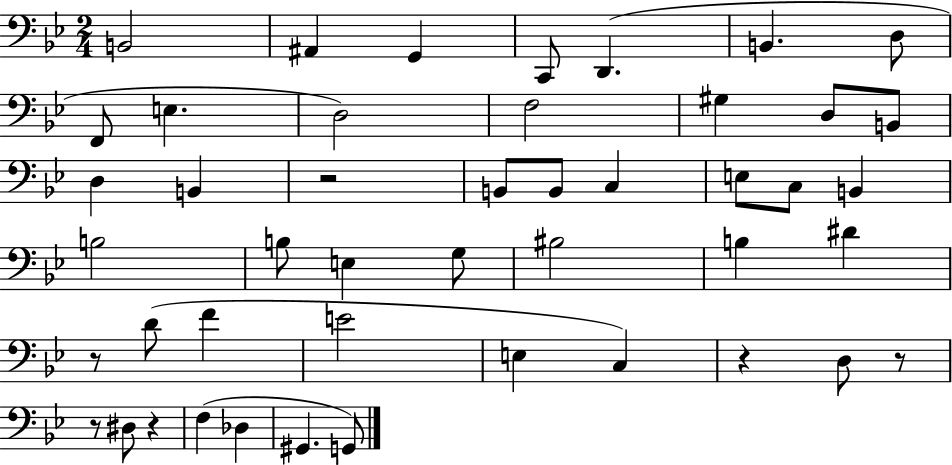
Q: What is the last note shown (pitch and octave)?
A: G2